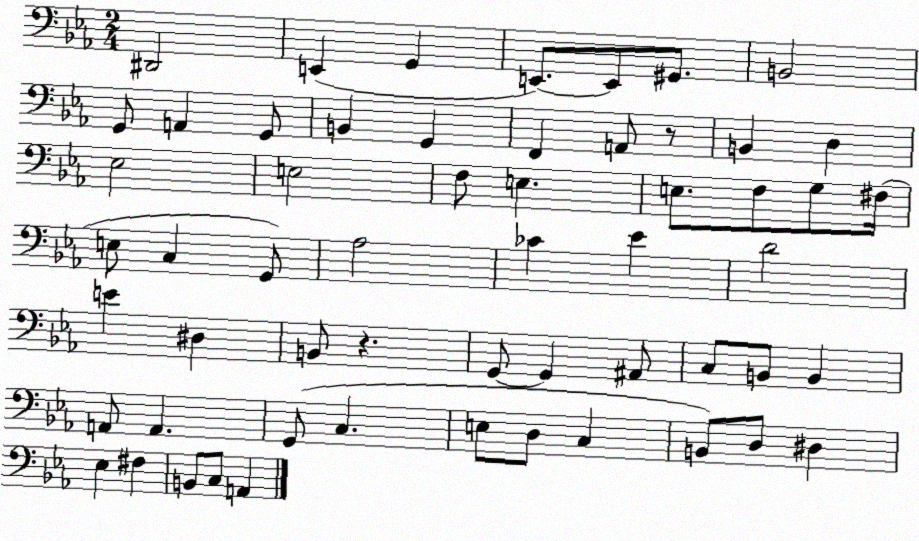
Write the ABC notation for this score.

X:1
T:
M:2/4
L:1/8
K:Eb clef=bass
^D,,4 | (=E,,2 G,,2 | =E,,3/2-) =E,, ^G,,3/2 | =B,,4 |
G,, =A,,2 G,, | =B,,2 G,,2 | F,,2 =A,, z | =B,,2 D,2 |
E,4 | =E,4 | F, =E,3 | =E,3/2 F, G, (^F,/2 |
=E, C,2 G,,) | A,4 | _C2 E2 | D4 |
=E2 ^D,2 | =B,, z3 | G,,- G,,2 ^A,, | C, =B,, =B,,2 |
=A,, =A,,3 | (G,, C,3 | =E, D, C,2 | =B,,) D, ^D,2 |
E,2 ^F,2 | =B,, C, =A,,2 |]